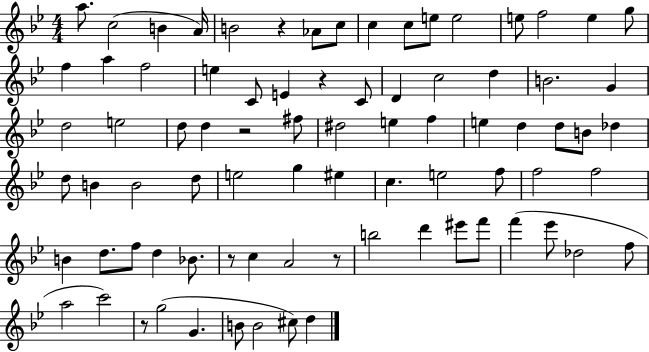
A5/e. C5/h B4/q A4/s B4/h R/q Ab4/e C5/e C5/q C5/e E5/e E5/h E5/e F5/h E5/q G5/e F5/q A5/q F5/h E5/q C4/e E4/q R/q C4/e D4/q C5/h D5/q B4/h. G4/q D5/h E5/h D5/e D5/q R/h F#5/e D#5/h E5/q F5/q E5/q D5/q D5/e B4/e Db5/q D5/e B4/q B4/h D5/e E5/h G5/q E#5/q C5/q. E5/h F5/e F5/h F5/h B4/q D5/e. F5/e D5/q Bb4/e. R/e C5/q A4/h R/e B5/h D6/q E#6/e F6/e F6/q Eb6/e Db5/h F5/e A5/h C6/h R/e G5/h G4/q. B4/e B4/h C#5/e D5/q